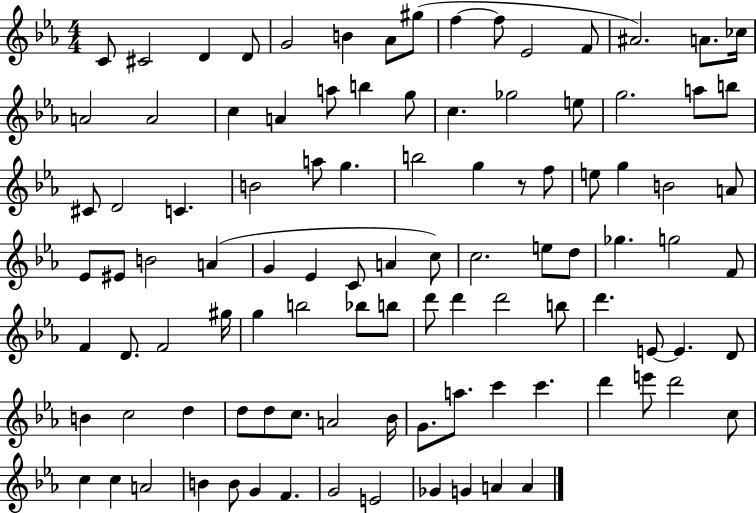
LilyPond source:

{
  \clef treble
  \numericTimeSignature
  \time 4/4
  \key ees \major
  c'8 cis'2 d'4 d'8 | g'2 b'4 aes'8 gis''8( | f''4~ f''8 ees'2 f'8 | ais'2.) a'8. ces''16 | \break a'2 a'2 | c''4 a'4 a''8 b''4 g''8 | c''4. ges''2 e''8 | g''2. a''8 b''8 | \break cis'8 d'2 c'4. | b'2 a''8 g''4. | b''2 g''4 r8 f''8 | e''8 g''4 b'2 a'8 | \break ees'8 eis'8 b'2 a'4( | g'4 ees'4 c'8 a'4 c''8) | c''2. e''8 d''8 | ges''4. g''2 f'8 | \break f'4 d'8. f'2 gis''16 | g''4 b''2 bes''8 b''8 | d'''8 d'''4 d'''2 b''8 | d'''4. e'8~ e'4. d'8 | \break b'4 c''2 d''4 | d''8 d''8 c''8. a'2 bes'16 | g'8. a''8. c'''4 c'''4. | d'''4 e'''8 d'''2 c''8 | \break c''4 c''4 a'2 | b'4 b'8 g'4 f'4. | g'2 e'2 | ges'4 g'4 a'4 a'4 | \break \bar "|."
}